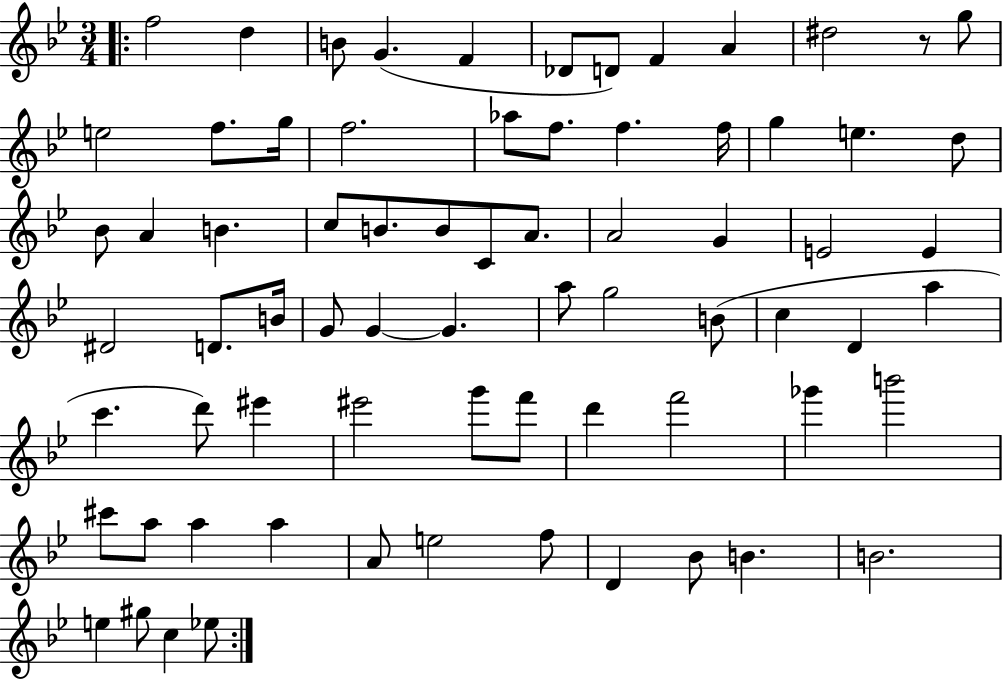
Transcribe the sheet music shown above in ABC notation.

X:1
T:
M:3/4
L:1/8
K:Bb
|: f4 d2 | =B (G3 F2 | _D =D) F2 A2 | ^d4 z g |
=e4 f3/2 g/2 | f6 | _a f3/2 f3 f/2 | g2 =e3 d |
B A2 =B3 | c =B3/2 =B C A3/2 | A4 G2 | =E4 =E2 |
^D4 =D3/2 =B/2 | G G2- G3 | a g4 (=B | c2 D2 a2 |
c'3 d') ^e'2 | ^e'4 g' f' | d'2 f'4 | _g'2 =b'4 |
^c' a a2 a2 | A =e4 f | D2 B =B3 | =B6 |
=e2 ^g c2 _e :|